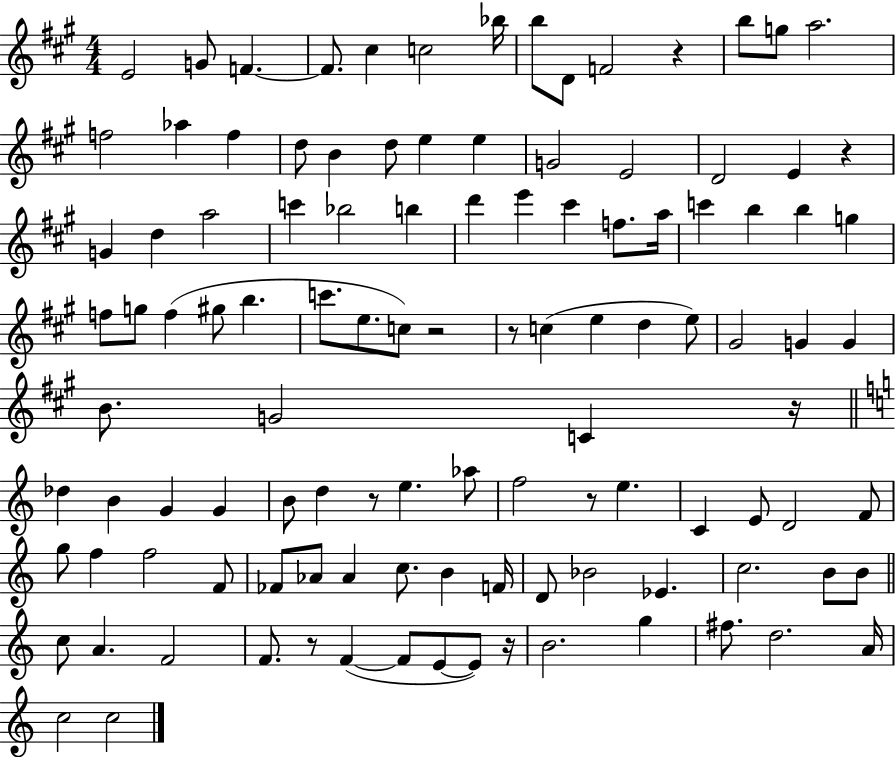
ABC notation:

X:1
T:
M:4/4
L:1/8
K:A
E4 =G =F3- | =F3/2 c2 =c4 _b/2 | b D =F4 z2 | b =g a6 |
=f4 _a2 =f2 | d B2 d e2 e2 | =G4 E4 | D4 E2 z2 |
=G2 d2 a4 | =c'2 _b4 =b2 | d'2 e'2 c'2 =f3/2 a/2 | =c'2 b2 b2 =g2 |
=f =g (=f2 ^g b3 | =c'3/2 e3/2 =c) z4 | z (=c2 e2 d2 e) | G4 =G2 =G2 |
B3/2 =G4 =C2 z/2 ||
K:C
_d2 B2 G2 G2 | B d2 z e3 _a | f4 z e3 | C2 E D4 F |
g f2 f4 F | _F _A _A2 c3/2 B2 =F/2 | D _B4 _E3 | c6 B B ||
K:C
c A3 F4 | F3/2 z (F2- F E- E) z/2 | B6 g2 | ^f3/2 d6 A/2 |
c4 c4 |]